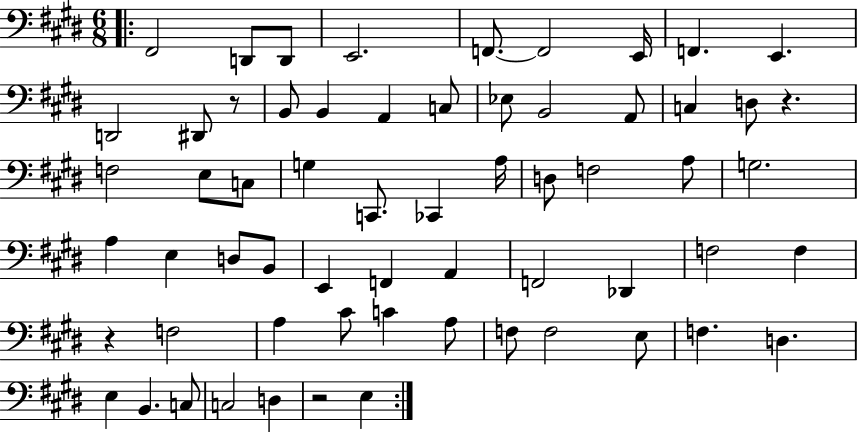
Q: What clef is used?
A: bass